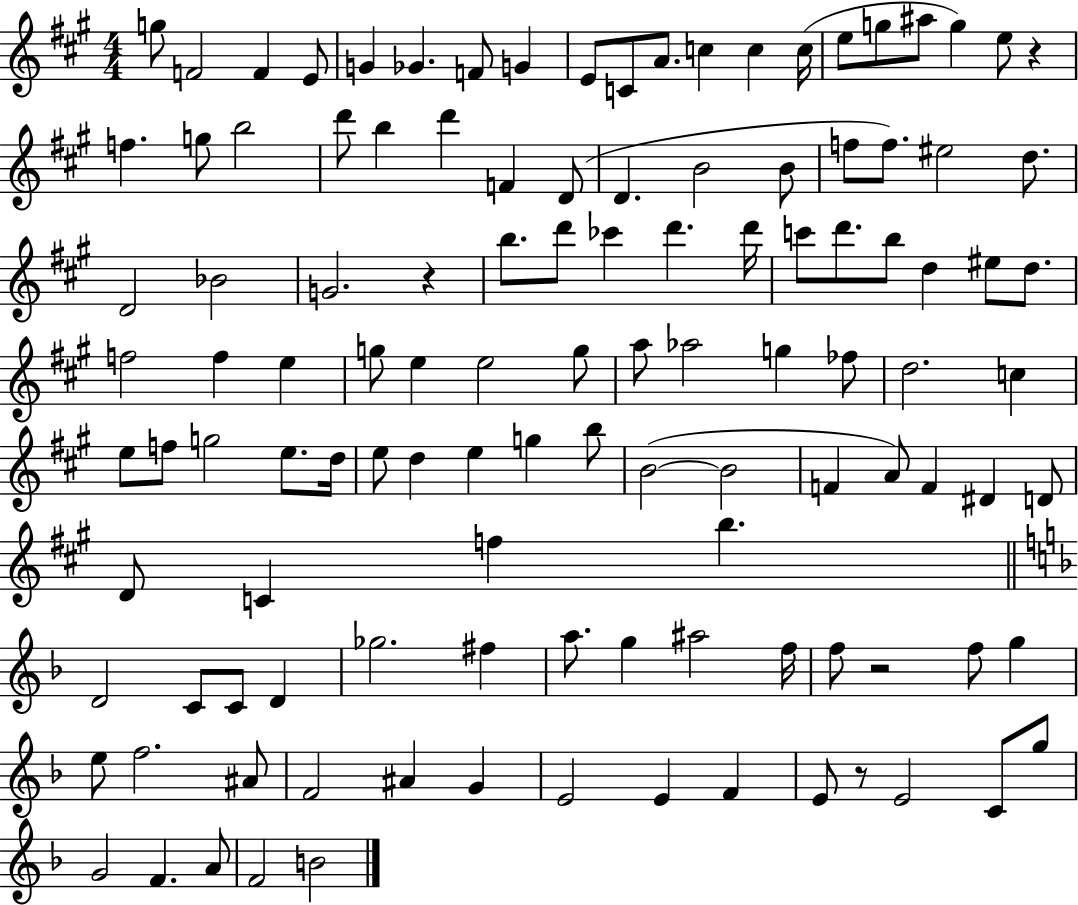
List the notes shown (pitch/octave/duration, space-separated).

G5/e F4/h F4/q E4/e G4/q Gb4/q. F4/e G4/q E4/e C4/e A4/e. C5/q C5/q C5/s E5/e G5/e A#5/e G5/q E5/e R/q F5/q. G5/e B5/h D6/e B5/q D6/q F4/q D4/e D4/q. B4/h B4/e F5/e F5/e. E#5/h D5/e. D4/h Bb4/h G4/h. R/q B5/e. D6/e Cb6/q D6/q. D6/s C6/e D6/e. B5/e D5/q E#5/e D5/e. F5/h F5/q E5/q G5/e E5/q E5/h G5/e A5/e Ab5/h G5/q Fb5/e D5/h. C5/q E5/e F5/e G5/h E5/e. D5/s E5/e D5/q E5/q G5/q B5/e B4/h B4/h F4/q A4/e F4/q D#4/q D4/e D4/e C4/q F5/q B5/q. D4/h C4/e C4/e D4/q Gb5/h. F#5/q A5/e. G5/q A#5/h F5/s F5/e R/h F5/e G5/q E5/e F5/h. A#4/e F4/h A#4/q G4/q E4/h E4/q F4/q E4/e R/e E4/h C4/e G5/e G4/h F4/q. A4/e F4/h B4/h